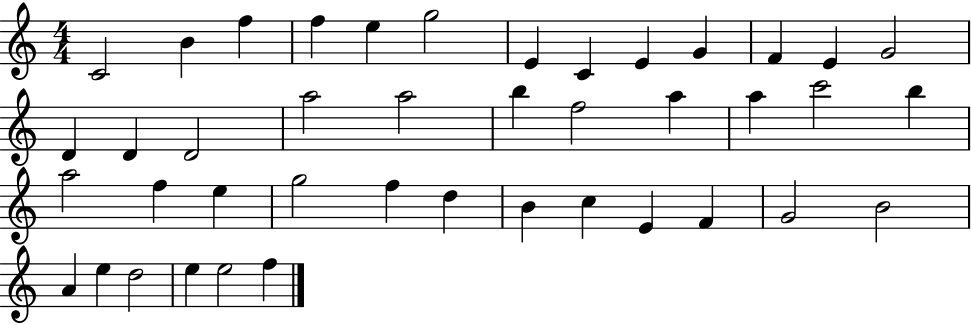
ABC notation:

X:1
T:
M:4/4
L:1/8
K:C
C4 B2 f2 | f2 e2 g4 | E2 C2 E2 G2 | F2 E2 G4 |
D2 D2 D4 | a4 a4 | b2 f4 a2 | a2 c'4 b2 |
a4 f2 e2 | g4 f2 d2 | B2 c2 E2 F2 | G4 B4 |
A2 e2 d4 | e2 e4 f2 |]